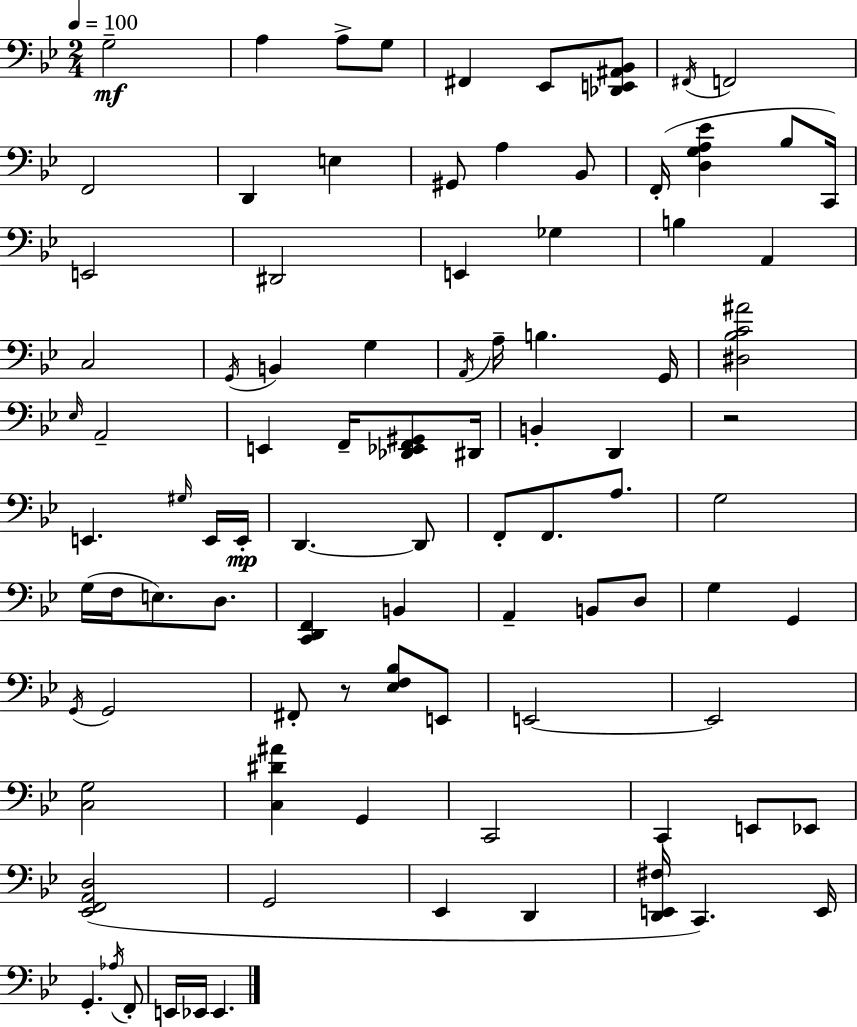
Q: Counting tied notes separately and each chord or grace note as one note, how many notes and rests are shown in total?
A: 92